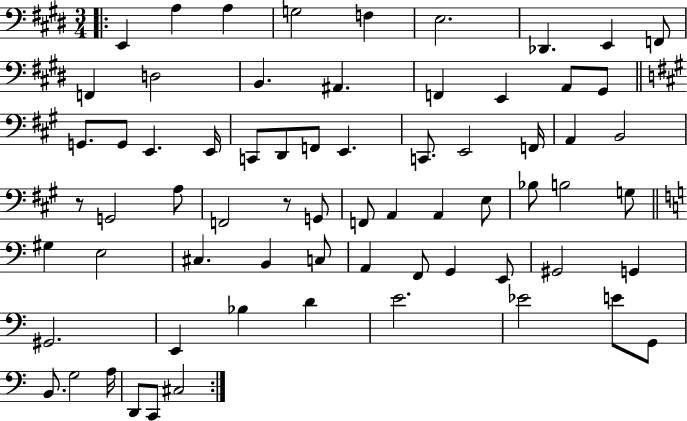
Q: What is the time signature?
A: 3/4